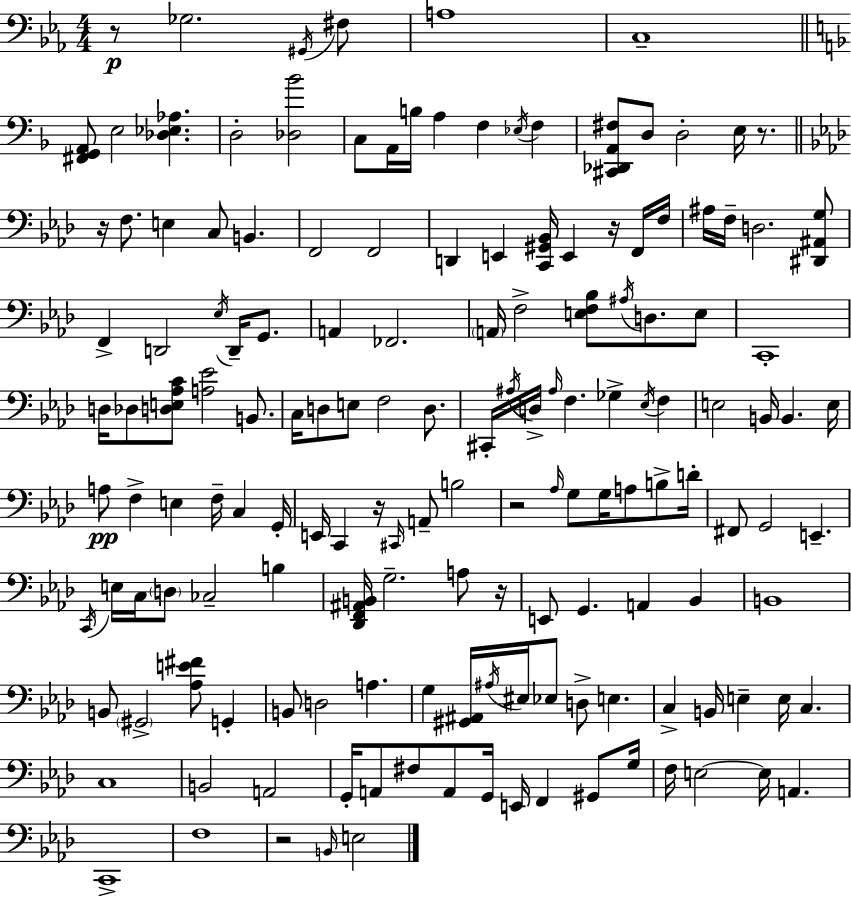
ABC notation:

X:1
T:
M:4/4
L:1/8
K:Eb clef=bass
!p!z _G,6 {/^G,,/2} ^F, | =A,8 | !tenuto!C,8 ||
K:F clef=bass
[^F,,G,,A,,] E,4 [_D,_E,_A,]3 | .D,4 [_D,B]4 | C, A,,/2 =B,/2 A,2 F,2 {/_E,/2} F,2 | [^C,,_D,,A,,^F,] =D, .=D,4 E,/2 z3/2 ||
K:Ab clef=bass
z/2 F,3/2 =E,2 C, =B,,3 | F,,4 F,,4 | =D,,2 =E,,2 [C,,^G,,B,,]/2 =E,,2 z/2 F,,/2 F,/2 | ^A,/2 !tenuto!F,/2 =D,6 [^D,,^A,,G,] |
!accent!F,,2 =D,,4 {/E,/2} !tenuto!=D,,/2 G,,3/2 | =A,,2 _F,,6 | =A,,/2 !accent!F,4 [=E,F,B,] {/^A,/2} =D,3/2 =E, | .C,,8 |
=D,/2 _D, [=D,=E,A,C] [=A,_E]4 =B,,3/2 | C,/2 =D, =E, F,4 =D,3/2 | .^C,,/2 {/^A,/2} !accent!=D,/2 {^A,/2} F,3 !accent!_G,2 {/E,/2} F,2 | =E,4 =B,,/2 =B,,3 =E,/2 |
!pp!=A, !accent!F,2 =E,2 !tenuto!F,/2 C,2 .G,,/2 | =E,,/2 C,,2 z/2 {^C,,/2} !tenuto!=A,, =B,4 | z4 {A,/2} G, G,/2 =A, !accent!=B, .=D/2 | ^F,, G,,4 !tenuto!=E,,3 |
{/C,,/2} =E,/2 C,/2 =D, !tenuto!_C,4 =B,2 | [D,,F,,^A,,=B,,]/2 !tenuto!G,6 =A, z/2 | =E,, G,,3 =A,,2 B,,2 | =B,,8 |
=B,, !accent!^G,,4 [A,=E^F] .=G,,2 | =B,, =D,4 =A,3 | G,2 [^G,,^A,,]/2 {/^A,/2} ^E,/2 _E, !accent!=D, =E,3 | !accent!C,2 =B,,/2 !tenuto!=E,2 =E,/2 C,3 |
C,8 | =B,,4 =A,,4 | .G,,/2 =A,, ^F, =A,, G,,/2 =E,,/2 =F,,2 ^G,, =G,/2 | F,/2 =E,4- =E,/2 =A,,3 |
!accent!C,,8 | F,8 | z4 {=B,,/2} =E,4 |]